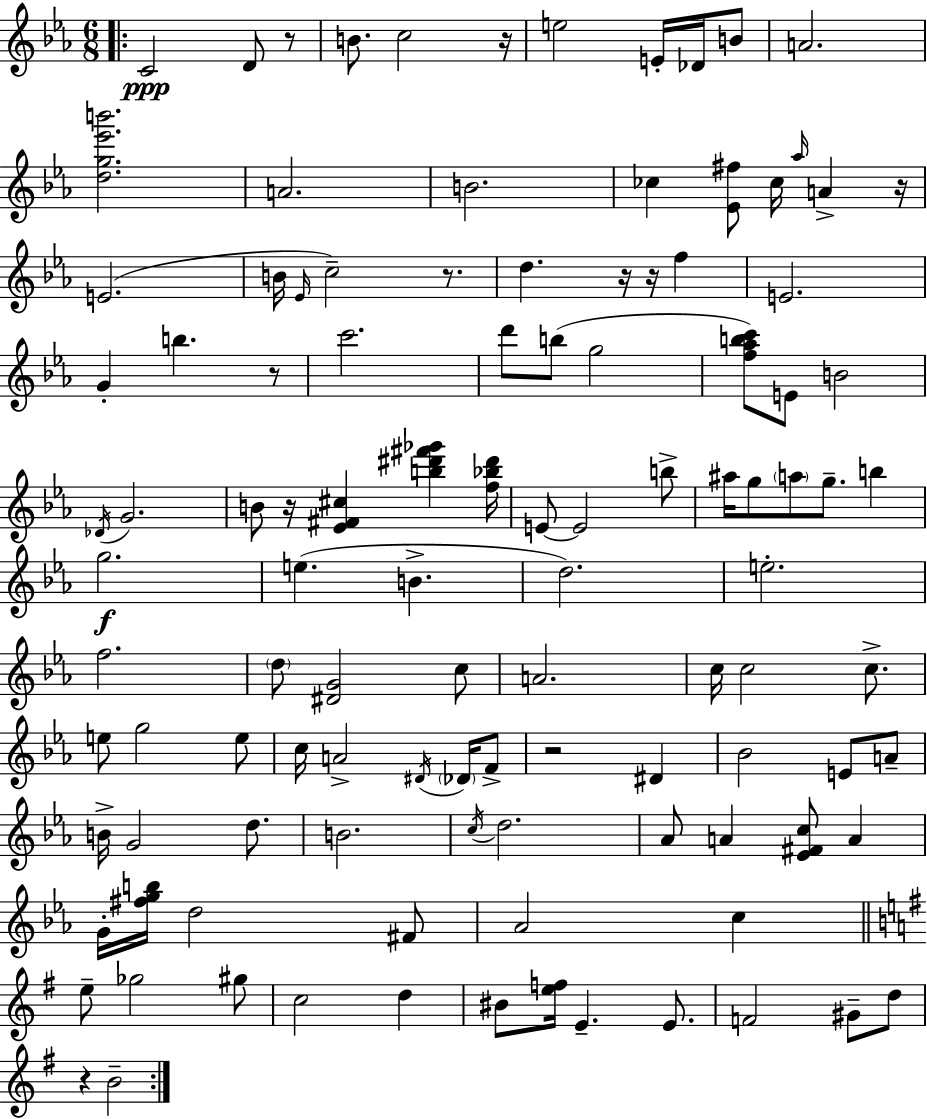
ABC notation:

X:1
T:
M:6/8
L:1/8
K:Eb
|: !ppp!C4 D z | =B3/2 c4 z/2 | =e4 .=E/2 _D/2 =B | =A6 |
[dge'=b']6 | =A6 | =B6 | _c2 [E^f] _c/2 {a/2} !accent!=A2 z/2 |
(=E6 | =B/2 {E/2} !tenuto!c4) z3/2 | d3 z/2 z/2 f2 | =E6 |
.G2 =b3 z | c'6 | d' (=b g4 | [fa=bc']) =E =B4 |
{/_D/2} G6 | =B z/2 [E^F^c]2 [=b^d'^f'_g']2 [=f_b^d']/2 | =E- =E4 !accent!=b | ^a/2 g =a !tenuto!g3/2 =b2 |
!f!g6 | (=e3 !accent!=B3 | d6) | .=e6 |
f6 | d [^DG]4 c | =A6 | c/2 c4 !accent!c3/2 |
=e g4 =e | c/2 !accent!=A4 {/^D/2} _D/2 !accent!F | z4 ^D2 | B4 =E !tenuto!=A |
!accent!=B/2 G4 d3/2 | =B6 | {/c/2} d6 | A =A2 [E^Fc] =A2 |
.G/2 [^fg=b]/2 d4 ^F | A4 c2 ||
K:G
!tenuto!e _g4 ^g | c4 d2 | ^B [e=f]/2 !tenuto!E3 E3/2 | =F4 !tenuto!^G d |
z2 !tenuto!B4 :|